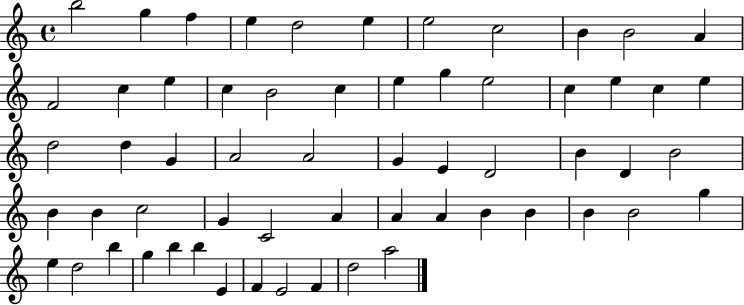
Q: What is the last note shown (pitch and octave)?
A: A5